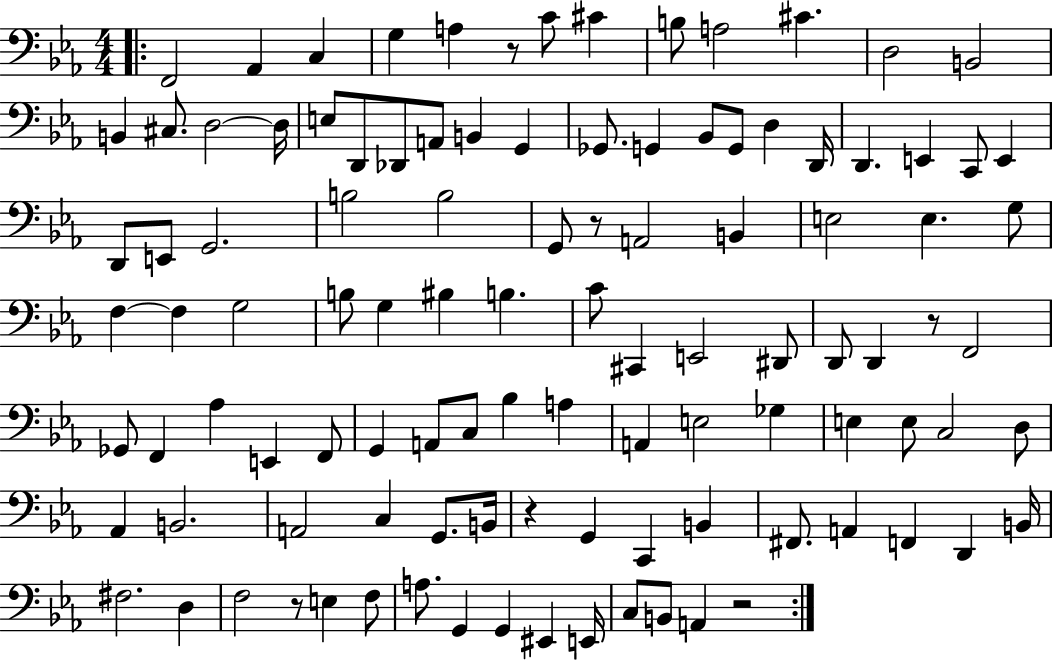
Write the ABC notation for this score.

X:1
T:
M:4/4
L:1/8
K:Eb clef=bass
|: F,,4 A,,2 C,2 | G,2 =A,2 z C ^C2 | =B, =A,4 ^C3 | D,4 =B,,4 |
=B,,2 ^C,3/2 D,4- D,/2 | =E, D,, _D,, =A,, =B,,2 G,,2 | _G,,3/2 =G,,2 B,, =G,, D,2 D,,/2 | D,,3 =E,,2 C,, =E,,2 |
D,, =E,, G,,6 | =B,4 =B,4 | G,, z =A,,4 =B,,2 | =E,4 =E,3 G, |
F,2- F,2 G,4 | =B, G,2 ^B,2 =B,3 | C ^C,,2 =E,,4 ^D,, | D,, D,,2 z F,,4 |
_G,, F,,2 A,2 =E,,2 F,, | G,,2 =A,, C, B,2 =A,2 | =A,,2 =E,4 _G,2 | =E,2 =E, C,4 D, |
A,,2 =B,,6 | =A,,4 C,2 G,,3/2 =B,,/2 | z2 G,,2 C,,2 =B,,2 | ^F,,3/2 =A,,2 =F,,2 D,,2 =B,,/2 |
^F,6 D,2 | F,4 z =E,2 F, | =A,3/2 G,,2 G,,2 ^E,,2 =E,,/2 | C, =B,, =A,,2 z4 :|